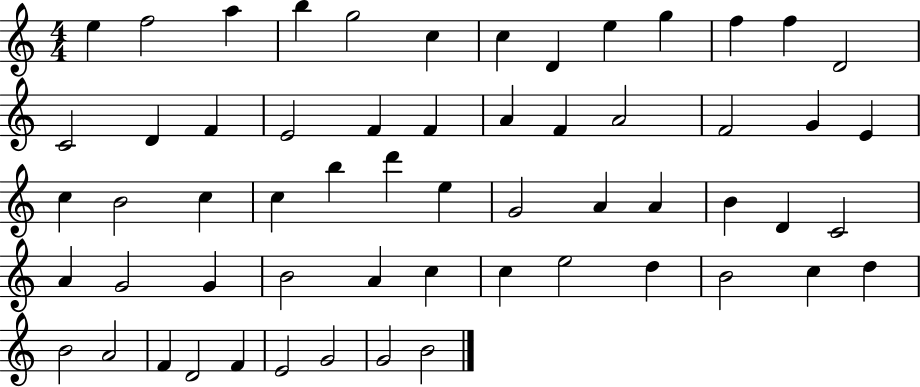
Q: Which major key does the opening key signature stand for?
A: C major